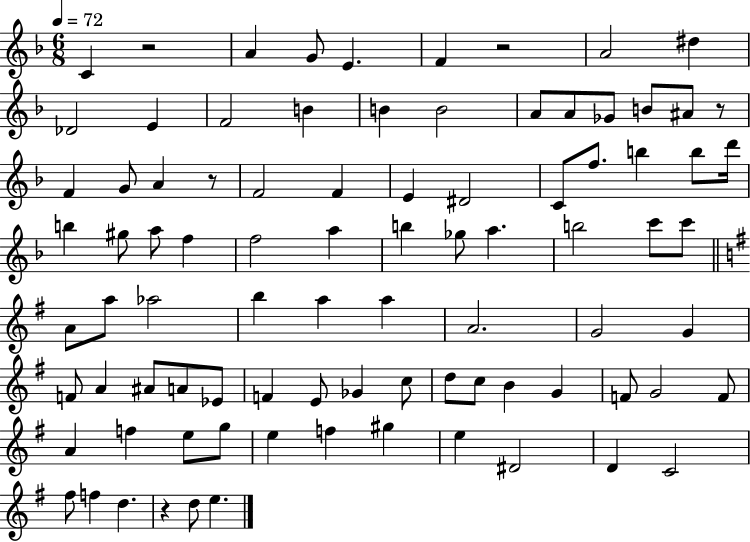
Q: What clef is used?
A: treble